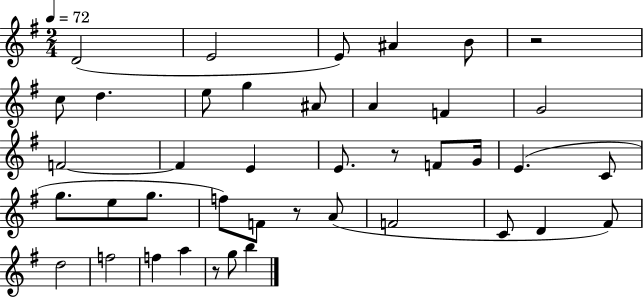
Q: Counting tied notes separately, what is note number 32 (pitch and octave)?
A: D5